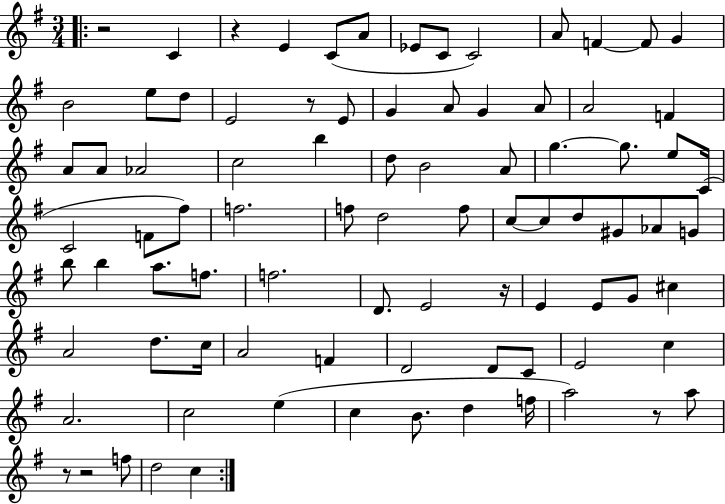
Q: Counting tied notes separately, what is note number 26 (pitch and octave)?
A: C5